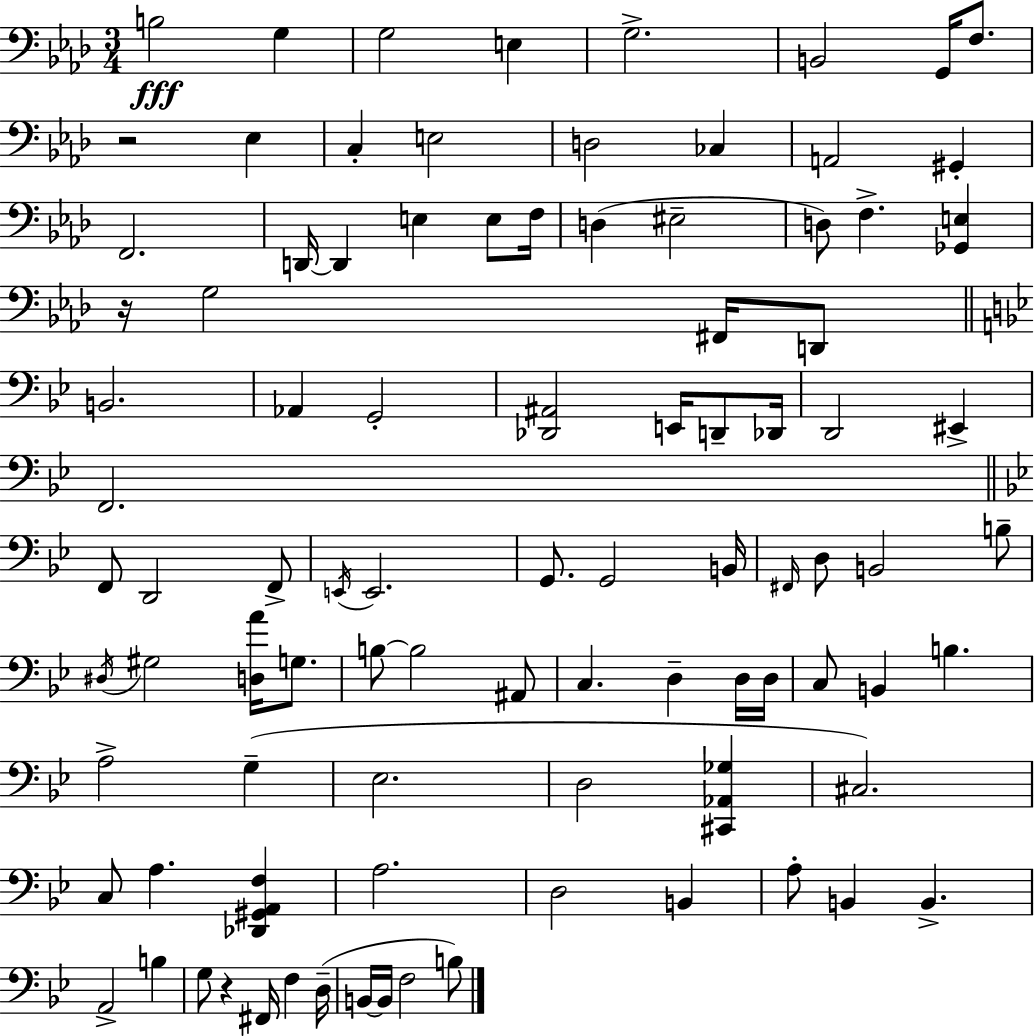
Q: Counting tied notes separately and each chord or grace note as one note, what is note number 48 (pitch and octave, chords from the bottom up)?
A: F#2